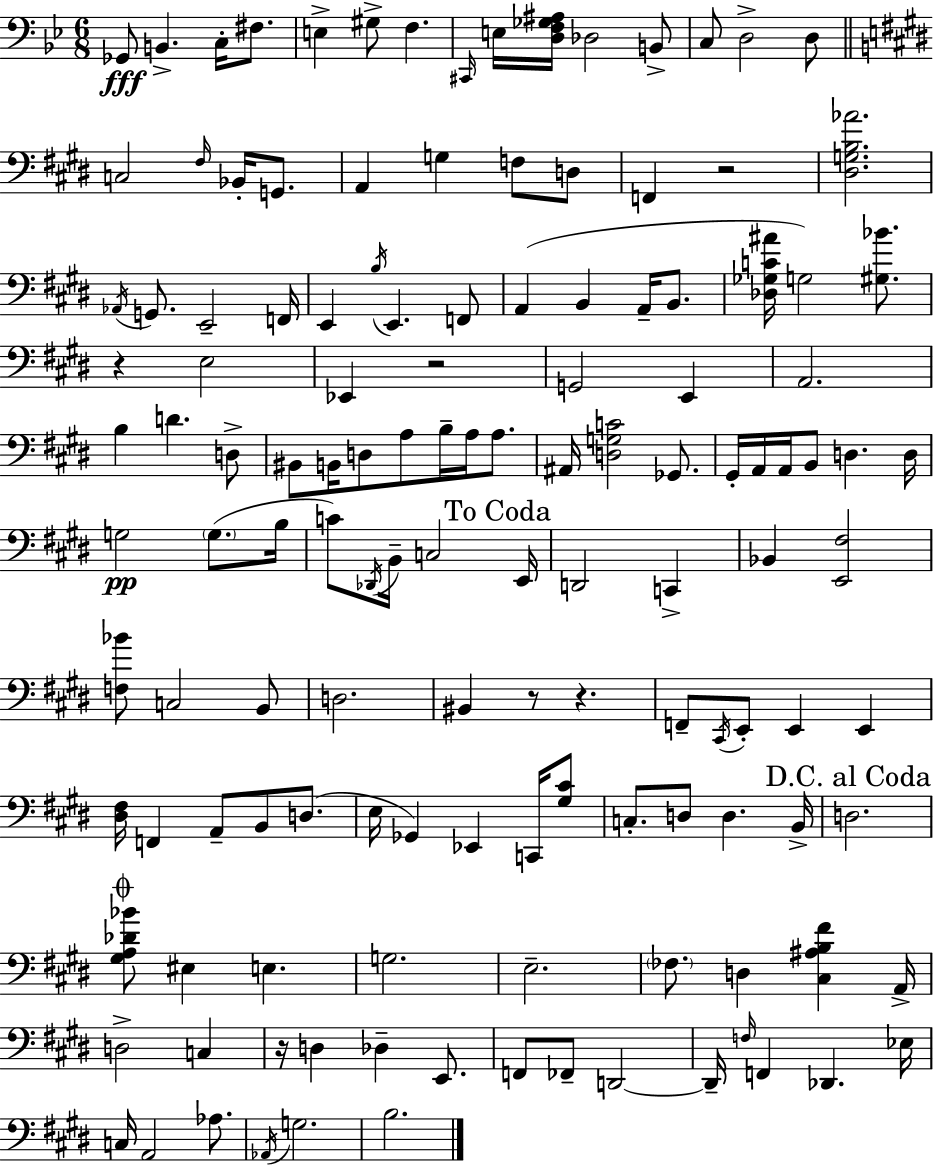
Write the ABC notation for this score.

X:1
T:
M:6/8
L:1/8
K:Gm clef=bass
!fff!_G,, !accent!=B,,3 .C,/2 ^F,3/2 | !accent!=E,2 !accent!^G, F,3 | {^C,,/2} =E,/2 [D,F,_G,^A,]/2 _D,4 !accent!=B,, | C, !accent!D,4 D, ||
K:E clef=bass
=C,4 {F,/2} ._B,,/2 =G,,3/2 | A,,2 =G,2 =F, =D, | =F,,2 z4 | [D,=G,B,_A]6 |
{/_A,,/2} =G,,3/2 !tenuto!E,,4 =F,,/2 | E,,2 {/B,/2} E,,3 =F,, | (A,,2 B,,2 !tenuto!A,,/2 B,,3/2 | [_D,_G,=C^A]/2 =G,4) [^G,_B]3/2 |
z2 E,4 | _E,,2 z4 | =G,,4 E,,2 | A,,6 |
B,2 =D3 !accent!=D, | ^B,, =B,,/2 =D, A, !tenuto!=B,/2 A,/2 A,3/2 | ^A,,/2 [=D,=G,=C]4 _G,,3/2 | .G,,/2 A,,/2 A,,/2 B,, =D,3 =D,/2 |
!pp!=G,4 (=G,3/2 B,/2 | =C) {/_D,,/2} !tenuto!B,,/2 =C,4 E,,/2 "^To Coda"| =D,,4 !accent!=C,,2 | _B,,2 [E,,F,]4 |
[=F,_B] =C,4 =B,, | =D,6 | ^B,,2 z z3 | !tenuto!=F,, {/C,,/2} .E,, E,,2 E,,2 |
[D,F,]/2 =F,,2 !tenuto!A,, B,, (=D,3/2 | E,/2 _G,,2) _E,,2 =C,,/2 [^G,^C] | .=C,3/2 =D, =D,3 !accent!B,,/2 | =D,6 "^D.C. al Coda"|
!coda![G,A,_D_B] ^E,2 =E,3 | =G,6 | !tenuto!E,6 | _F,3/2 =D,2 [C,^A,B,^F]2 !accent!=A,,/2 |
!accent!=D,4 =C,2 | z/2 =D,2 !tenuto!_D,2 E,,3/2 | =F,, !tenuto!_F,, =D,,4- | !tenuto!=D,,/2 {=F,/2} =F,,2 _D,,3 _E,/2 |
=C,/2 A,,4 _A,3/2 | {/_A,,/2} =G,6 | B,6 |]